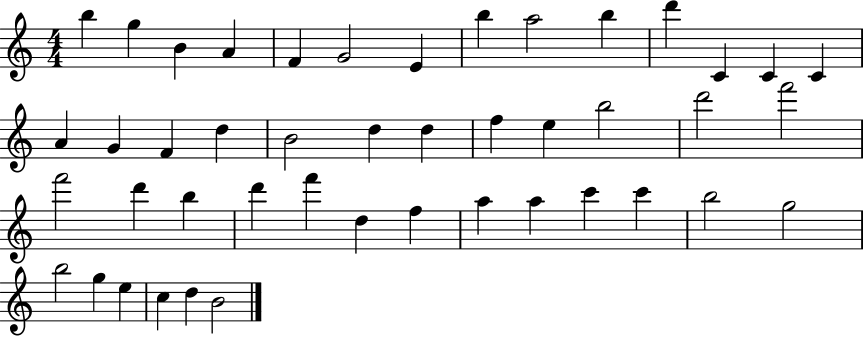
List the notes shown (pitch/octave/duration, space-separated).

B5/q G5/q B4/q A4/q F4/q G4/h E4/q B5/q A5/h B5/q D6/q C4/q C4/q C4/q A4/q G4/q F4/q D5/q B4/h D5/q D5/q F5/q E5/q B5/h D6/h F6/h F6/h D6/q B5/q D6/q F6/q D5/q F5/q A5/q A5/q C6/q C6/q B5/h G5/h B5/h G5/q E5/q C5/q D5/q B4/h